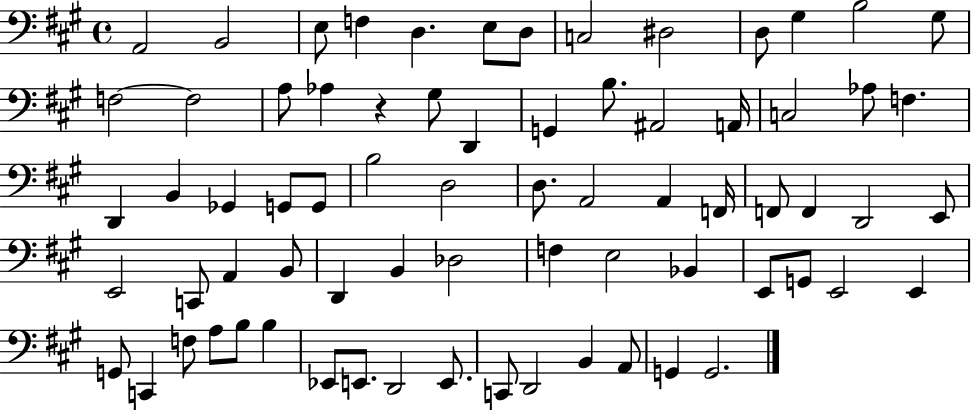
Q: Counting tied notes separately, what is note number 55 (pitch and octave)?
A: E2